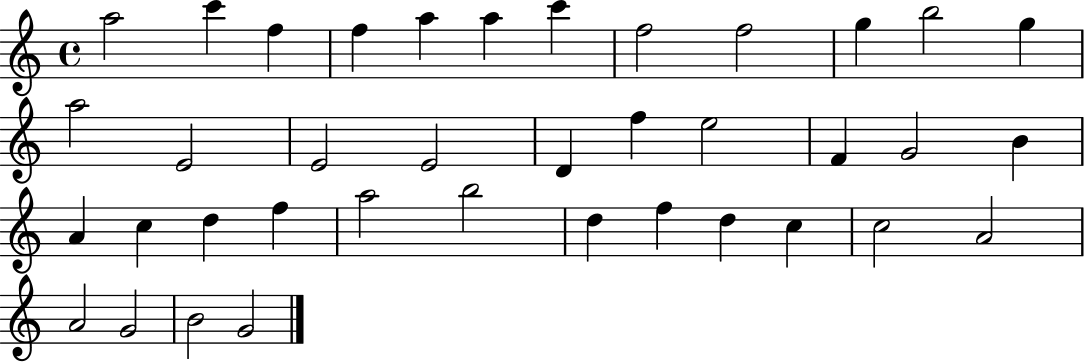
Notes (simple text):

A5/h C6/q F5/q F5/q A5/q A5/q C6/q F5/h F5/h G5/q B5/h G5/q A5/h E4/h E4/h E4/h D4/q F5/q E5/h F4/q G4/h B4/q A4/q C5/q D5/q F5/q A5/h B5/h D5/q F5/q D5/q C5/q C5/h A4/h A4/h G4/h B4/h G4/h